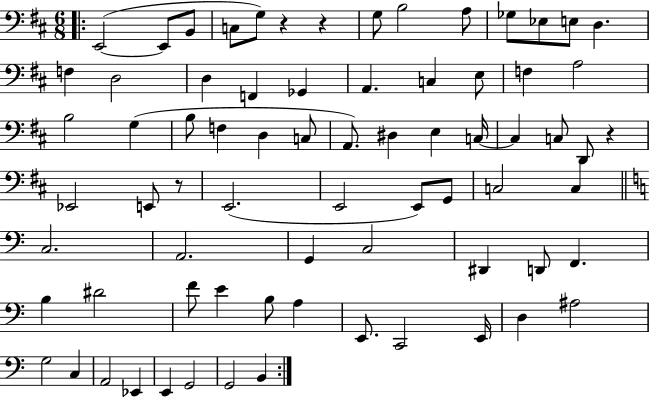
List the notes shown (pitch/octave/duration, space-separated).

E2/h E2/e B2/e C3/e G3/e R/q R/q G3/e B3/h A3/e Gb3/e Eb3/e E3/e D3/q. F3/q D3/h D3/q F2/q Gb2/q A2/q. C3/q E3/e F3/q A3/h B3/h G3/q B3/e F3/q D3/q C3/e A2/e. D#3/q E3/q C3/s C3/q C3/e D2/e R/q Eb2/h E2/e R/e E2/h. E2/h E2/e G2/e C3/h C3/q C3/h. A2/h. G2/q C3/h D#2/q D2/e F2/q. B3/q D#4/h F4/e E4/q B3/e A3/q E2/e. C2/h E2/s D3/q A#3/h G3/h C3/q A2/h Eb2/q E2/q G2/h G2/h B2/q